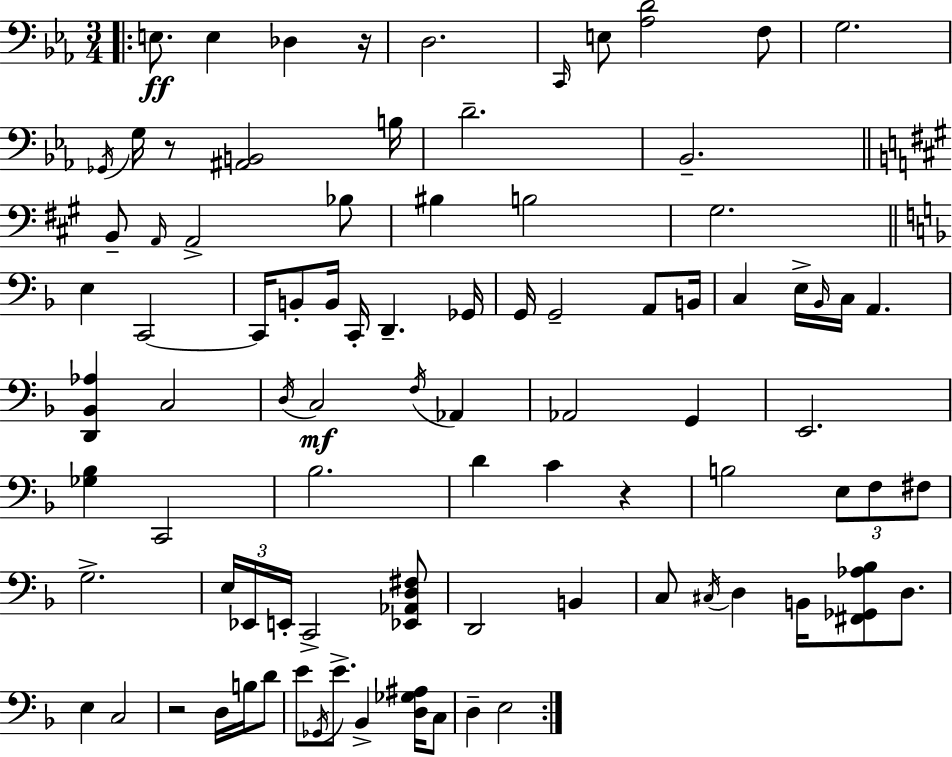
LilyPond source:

{
  \clef bass
  \numericTimeSignature
  \time 3/4
  \key c \minor
  \repeat volta 2 { \bar ".|:" e8.\ff e4 des4 r16 | d2. | \grace { c,16 } e8 <aes d'>2 f8 | g2. | \break \acciaccatura { ges,16 } g16 r8 <ais, b,>2 b16 | d'2.-- | bes,2.-- | \bar "||" \break \key a \major b,8-- \grace { a,16 } a,2-> bes8 | bis4 b2 | gis2. | \bar "||" \break \key f \major e4 c,2~ | c,16 b,8-. b,16 c,16-. d,4.-- ges,16 | g,16 g,2-- a,8 b,16 | c4 e16-> \grace { bes,16 } c16 a,4. | \break <d, bes, aes>4 c2 | \acciaccatura { d16 } c2\mf \acciaccatura { f16 } aes,4 | aes,2 g,4 | e,2. | \break <ges bes>4 c,2 | bes2. | d'4 c'4 r4 | b2 \tuplet 3/2 { e8 f8 fis8 } | \break g2.-> | \tuplet 3/2 { e16 ees,16 e,16-. } c,2-> <ees, aes, d fis>8 | d,2 b,4 | c8 \acciaccatura { cis16 } d4 b,16 <fis, ges, aes bes>8 d8. | \break e4 c2 | r2 d16 b16 d'8 | e'8 \acciaccatura { ges,16 } e'8.-> bes,4-> <d ges ais>16 c8 | d4-- e2 | \break }
}